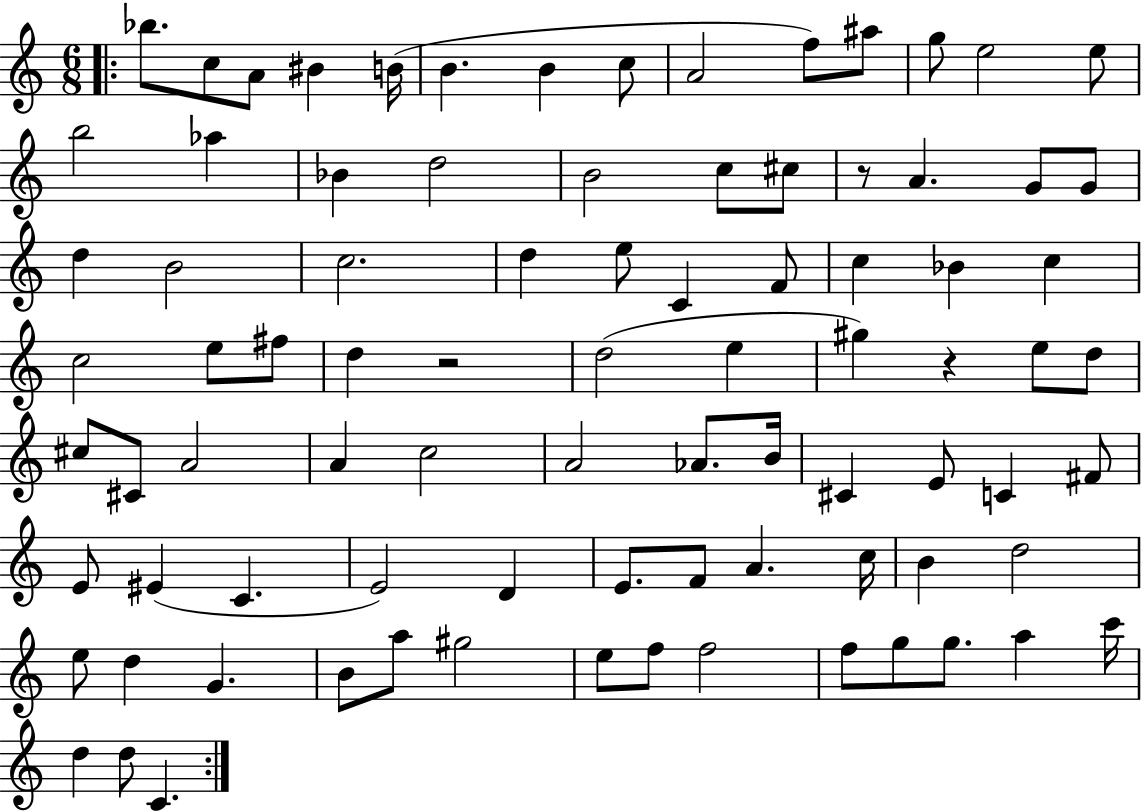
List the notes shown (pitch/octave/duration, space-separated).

Bb5/e. C5/e A4/e B#4/q B4/s B4/q. B4/q C5/e A4/h F5/e A#5/e G5/e E5/h E5/e B5/h Ab5/q Bb4/q D5/h B4/h C5/e C#5/e R/e A4/q. G4/e G4/e D5/q B4/h C5/h. D5/q E5/e C4/q F4/e C5/q Bb4/q C5/q C5/h E5/e F#5/e D5/q R/h D5/h E5/q G#5/q R/q E5/e D5/e C#5/e C#4/e A4/h A4/q C5/h A4/h Ab4/e. B4/s C#4/q E4/e C4/q F#4/e E4/e E#4/q C4/q. E4/h D4/q E4/e. F4/e A4/q. C5/s B4/q D5/h E5/e D5/q G4/q. B4/e A5/e G#5/h E5/e F5/e F5/h F5/e G5/e G5/e. A5/q C6/s D5/q D5/e C4/q.